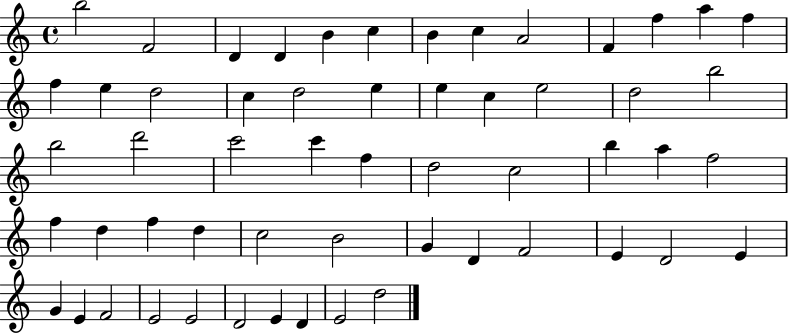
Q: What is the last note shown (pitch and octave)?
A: D5